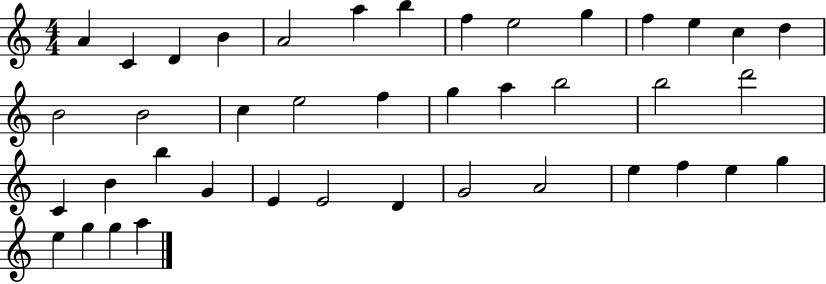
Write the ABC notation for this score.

X:1
T:
M:4/4
L:1/8
K:C
A2 C2 D2 B2 | A4 a2 b2 | f2 e4 g2 | f2 e2 c2 d2 |
B4 B4 | c2 e4 f2 | g2 a2 b4 | b4 d'4 |
C2 B2 b2 G2 | E2 E4 D2 | G4 A4 | e2 f2 e2 g2 |
e2 g2 g2 a2 |]